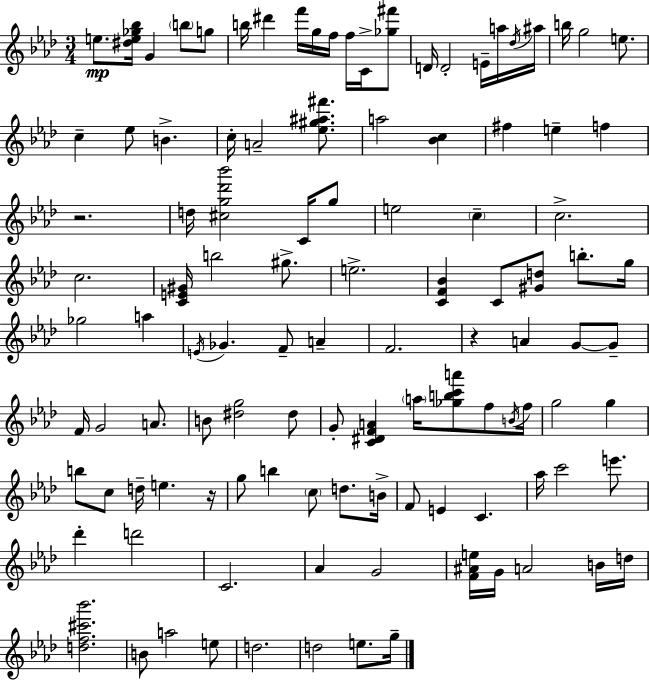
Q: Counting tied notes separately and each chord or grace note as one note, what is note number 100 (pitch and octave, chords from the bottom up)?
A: D5